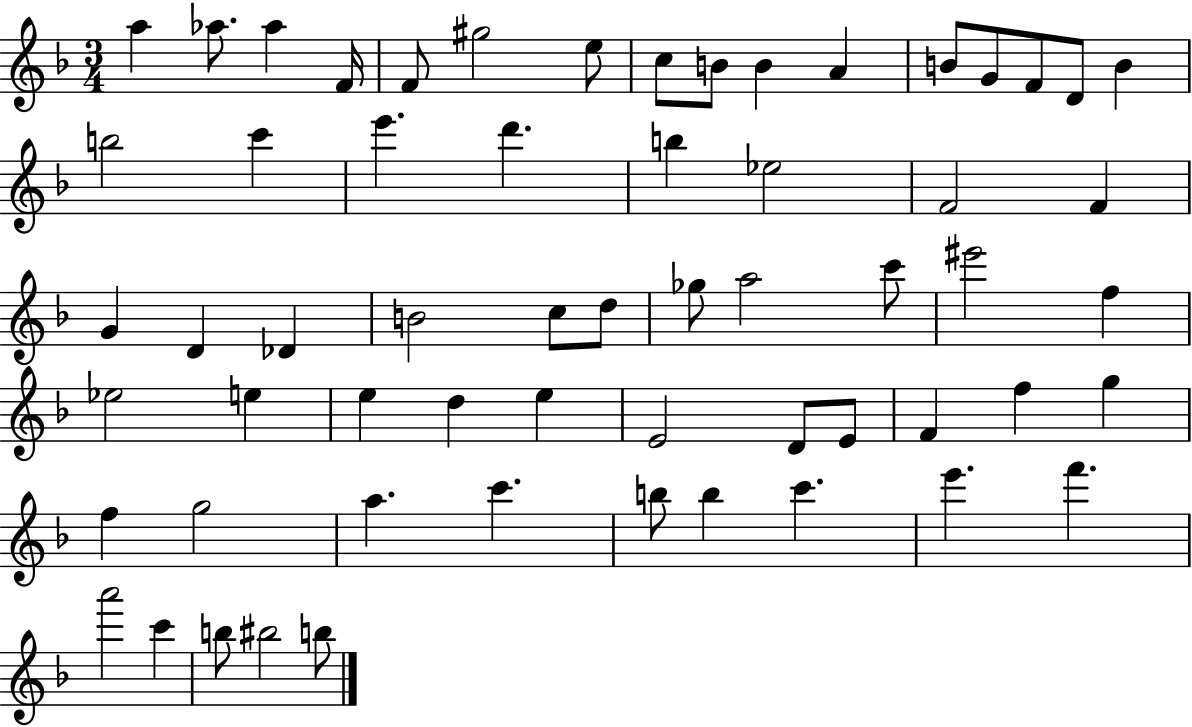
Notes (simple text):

A5/q Ab5/e. Ab5/q F4/s F4/e G#5/h E5/e C5/e B4/e B4/q A4/q B4/e G4/e F4/e D4/e B4/q B5/h C6/q E6/q. D6/q. B5/q Eb5/h F4/h F4/q G4/q D4/q Db4/q B4/h C5/e D5/e Gb5/e A5/h C6/e E#6/h F5/q Eb5/h E5/q E5/q D5/q E5/q E4/h D4/e E4/e F4/q F5/q G5/q F5/q G5/h A5/q. C6/q. B5/e B5/q C6/q. E6/q. F6/q. A6/h C6/q B5/e B#5/h B5/e